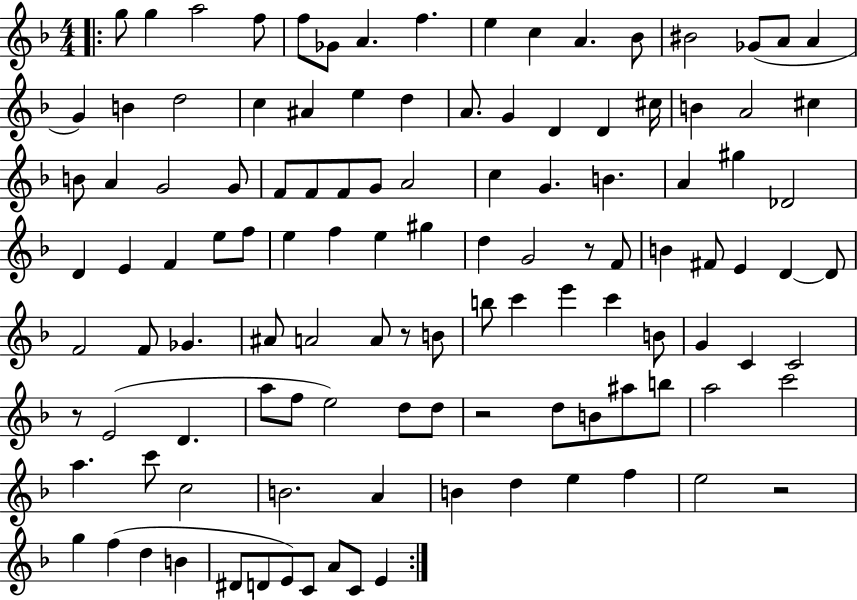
X:1
T:
M:4/4
L:1/8
K:F
|: g g2 a4 f | f _G A3 f3 | e2 c2 A3 B | ^B4 (_G A A2 |
G2) =B2 d4 | c2 ^A2 e2 d2 | A3/2 G2 D2 D2 ^c/2 | =B2 A4 ^c2 |
=B A2 G4 G | F F F G A4 | c2 G3 =B3 | A2 ^g2 _D4 |
D2 E2 F2 e f | e2 f2 e2 ^g2 | d2 G4 z F | =B2 ^F E2 D2- D |
F4 F _G3 | ^A =A4 =A z =B | =b c'2 e'2 c'2 =B | G2 C2 C4 |
z (E4 D3 | a f e4) d d | z4 d =B ^a =b | a4 c'4 |
a3 c' c4 | =B6 A2 | =B2 d2 e2 f2 | e4 z4 |
g2 (f2 d2 =B2 | ^D =D E) C A C E2 :|